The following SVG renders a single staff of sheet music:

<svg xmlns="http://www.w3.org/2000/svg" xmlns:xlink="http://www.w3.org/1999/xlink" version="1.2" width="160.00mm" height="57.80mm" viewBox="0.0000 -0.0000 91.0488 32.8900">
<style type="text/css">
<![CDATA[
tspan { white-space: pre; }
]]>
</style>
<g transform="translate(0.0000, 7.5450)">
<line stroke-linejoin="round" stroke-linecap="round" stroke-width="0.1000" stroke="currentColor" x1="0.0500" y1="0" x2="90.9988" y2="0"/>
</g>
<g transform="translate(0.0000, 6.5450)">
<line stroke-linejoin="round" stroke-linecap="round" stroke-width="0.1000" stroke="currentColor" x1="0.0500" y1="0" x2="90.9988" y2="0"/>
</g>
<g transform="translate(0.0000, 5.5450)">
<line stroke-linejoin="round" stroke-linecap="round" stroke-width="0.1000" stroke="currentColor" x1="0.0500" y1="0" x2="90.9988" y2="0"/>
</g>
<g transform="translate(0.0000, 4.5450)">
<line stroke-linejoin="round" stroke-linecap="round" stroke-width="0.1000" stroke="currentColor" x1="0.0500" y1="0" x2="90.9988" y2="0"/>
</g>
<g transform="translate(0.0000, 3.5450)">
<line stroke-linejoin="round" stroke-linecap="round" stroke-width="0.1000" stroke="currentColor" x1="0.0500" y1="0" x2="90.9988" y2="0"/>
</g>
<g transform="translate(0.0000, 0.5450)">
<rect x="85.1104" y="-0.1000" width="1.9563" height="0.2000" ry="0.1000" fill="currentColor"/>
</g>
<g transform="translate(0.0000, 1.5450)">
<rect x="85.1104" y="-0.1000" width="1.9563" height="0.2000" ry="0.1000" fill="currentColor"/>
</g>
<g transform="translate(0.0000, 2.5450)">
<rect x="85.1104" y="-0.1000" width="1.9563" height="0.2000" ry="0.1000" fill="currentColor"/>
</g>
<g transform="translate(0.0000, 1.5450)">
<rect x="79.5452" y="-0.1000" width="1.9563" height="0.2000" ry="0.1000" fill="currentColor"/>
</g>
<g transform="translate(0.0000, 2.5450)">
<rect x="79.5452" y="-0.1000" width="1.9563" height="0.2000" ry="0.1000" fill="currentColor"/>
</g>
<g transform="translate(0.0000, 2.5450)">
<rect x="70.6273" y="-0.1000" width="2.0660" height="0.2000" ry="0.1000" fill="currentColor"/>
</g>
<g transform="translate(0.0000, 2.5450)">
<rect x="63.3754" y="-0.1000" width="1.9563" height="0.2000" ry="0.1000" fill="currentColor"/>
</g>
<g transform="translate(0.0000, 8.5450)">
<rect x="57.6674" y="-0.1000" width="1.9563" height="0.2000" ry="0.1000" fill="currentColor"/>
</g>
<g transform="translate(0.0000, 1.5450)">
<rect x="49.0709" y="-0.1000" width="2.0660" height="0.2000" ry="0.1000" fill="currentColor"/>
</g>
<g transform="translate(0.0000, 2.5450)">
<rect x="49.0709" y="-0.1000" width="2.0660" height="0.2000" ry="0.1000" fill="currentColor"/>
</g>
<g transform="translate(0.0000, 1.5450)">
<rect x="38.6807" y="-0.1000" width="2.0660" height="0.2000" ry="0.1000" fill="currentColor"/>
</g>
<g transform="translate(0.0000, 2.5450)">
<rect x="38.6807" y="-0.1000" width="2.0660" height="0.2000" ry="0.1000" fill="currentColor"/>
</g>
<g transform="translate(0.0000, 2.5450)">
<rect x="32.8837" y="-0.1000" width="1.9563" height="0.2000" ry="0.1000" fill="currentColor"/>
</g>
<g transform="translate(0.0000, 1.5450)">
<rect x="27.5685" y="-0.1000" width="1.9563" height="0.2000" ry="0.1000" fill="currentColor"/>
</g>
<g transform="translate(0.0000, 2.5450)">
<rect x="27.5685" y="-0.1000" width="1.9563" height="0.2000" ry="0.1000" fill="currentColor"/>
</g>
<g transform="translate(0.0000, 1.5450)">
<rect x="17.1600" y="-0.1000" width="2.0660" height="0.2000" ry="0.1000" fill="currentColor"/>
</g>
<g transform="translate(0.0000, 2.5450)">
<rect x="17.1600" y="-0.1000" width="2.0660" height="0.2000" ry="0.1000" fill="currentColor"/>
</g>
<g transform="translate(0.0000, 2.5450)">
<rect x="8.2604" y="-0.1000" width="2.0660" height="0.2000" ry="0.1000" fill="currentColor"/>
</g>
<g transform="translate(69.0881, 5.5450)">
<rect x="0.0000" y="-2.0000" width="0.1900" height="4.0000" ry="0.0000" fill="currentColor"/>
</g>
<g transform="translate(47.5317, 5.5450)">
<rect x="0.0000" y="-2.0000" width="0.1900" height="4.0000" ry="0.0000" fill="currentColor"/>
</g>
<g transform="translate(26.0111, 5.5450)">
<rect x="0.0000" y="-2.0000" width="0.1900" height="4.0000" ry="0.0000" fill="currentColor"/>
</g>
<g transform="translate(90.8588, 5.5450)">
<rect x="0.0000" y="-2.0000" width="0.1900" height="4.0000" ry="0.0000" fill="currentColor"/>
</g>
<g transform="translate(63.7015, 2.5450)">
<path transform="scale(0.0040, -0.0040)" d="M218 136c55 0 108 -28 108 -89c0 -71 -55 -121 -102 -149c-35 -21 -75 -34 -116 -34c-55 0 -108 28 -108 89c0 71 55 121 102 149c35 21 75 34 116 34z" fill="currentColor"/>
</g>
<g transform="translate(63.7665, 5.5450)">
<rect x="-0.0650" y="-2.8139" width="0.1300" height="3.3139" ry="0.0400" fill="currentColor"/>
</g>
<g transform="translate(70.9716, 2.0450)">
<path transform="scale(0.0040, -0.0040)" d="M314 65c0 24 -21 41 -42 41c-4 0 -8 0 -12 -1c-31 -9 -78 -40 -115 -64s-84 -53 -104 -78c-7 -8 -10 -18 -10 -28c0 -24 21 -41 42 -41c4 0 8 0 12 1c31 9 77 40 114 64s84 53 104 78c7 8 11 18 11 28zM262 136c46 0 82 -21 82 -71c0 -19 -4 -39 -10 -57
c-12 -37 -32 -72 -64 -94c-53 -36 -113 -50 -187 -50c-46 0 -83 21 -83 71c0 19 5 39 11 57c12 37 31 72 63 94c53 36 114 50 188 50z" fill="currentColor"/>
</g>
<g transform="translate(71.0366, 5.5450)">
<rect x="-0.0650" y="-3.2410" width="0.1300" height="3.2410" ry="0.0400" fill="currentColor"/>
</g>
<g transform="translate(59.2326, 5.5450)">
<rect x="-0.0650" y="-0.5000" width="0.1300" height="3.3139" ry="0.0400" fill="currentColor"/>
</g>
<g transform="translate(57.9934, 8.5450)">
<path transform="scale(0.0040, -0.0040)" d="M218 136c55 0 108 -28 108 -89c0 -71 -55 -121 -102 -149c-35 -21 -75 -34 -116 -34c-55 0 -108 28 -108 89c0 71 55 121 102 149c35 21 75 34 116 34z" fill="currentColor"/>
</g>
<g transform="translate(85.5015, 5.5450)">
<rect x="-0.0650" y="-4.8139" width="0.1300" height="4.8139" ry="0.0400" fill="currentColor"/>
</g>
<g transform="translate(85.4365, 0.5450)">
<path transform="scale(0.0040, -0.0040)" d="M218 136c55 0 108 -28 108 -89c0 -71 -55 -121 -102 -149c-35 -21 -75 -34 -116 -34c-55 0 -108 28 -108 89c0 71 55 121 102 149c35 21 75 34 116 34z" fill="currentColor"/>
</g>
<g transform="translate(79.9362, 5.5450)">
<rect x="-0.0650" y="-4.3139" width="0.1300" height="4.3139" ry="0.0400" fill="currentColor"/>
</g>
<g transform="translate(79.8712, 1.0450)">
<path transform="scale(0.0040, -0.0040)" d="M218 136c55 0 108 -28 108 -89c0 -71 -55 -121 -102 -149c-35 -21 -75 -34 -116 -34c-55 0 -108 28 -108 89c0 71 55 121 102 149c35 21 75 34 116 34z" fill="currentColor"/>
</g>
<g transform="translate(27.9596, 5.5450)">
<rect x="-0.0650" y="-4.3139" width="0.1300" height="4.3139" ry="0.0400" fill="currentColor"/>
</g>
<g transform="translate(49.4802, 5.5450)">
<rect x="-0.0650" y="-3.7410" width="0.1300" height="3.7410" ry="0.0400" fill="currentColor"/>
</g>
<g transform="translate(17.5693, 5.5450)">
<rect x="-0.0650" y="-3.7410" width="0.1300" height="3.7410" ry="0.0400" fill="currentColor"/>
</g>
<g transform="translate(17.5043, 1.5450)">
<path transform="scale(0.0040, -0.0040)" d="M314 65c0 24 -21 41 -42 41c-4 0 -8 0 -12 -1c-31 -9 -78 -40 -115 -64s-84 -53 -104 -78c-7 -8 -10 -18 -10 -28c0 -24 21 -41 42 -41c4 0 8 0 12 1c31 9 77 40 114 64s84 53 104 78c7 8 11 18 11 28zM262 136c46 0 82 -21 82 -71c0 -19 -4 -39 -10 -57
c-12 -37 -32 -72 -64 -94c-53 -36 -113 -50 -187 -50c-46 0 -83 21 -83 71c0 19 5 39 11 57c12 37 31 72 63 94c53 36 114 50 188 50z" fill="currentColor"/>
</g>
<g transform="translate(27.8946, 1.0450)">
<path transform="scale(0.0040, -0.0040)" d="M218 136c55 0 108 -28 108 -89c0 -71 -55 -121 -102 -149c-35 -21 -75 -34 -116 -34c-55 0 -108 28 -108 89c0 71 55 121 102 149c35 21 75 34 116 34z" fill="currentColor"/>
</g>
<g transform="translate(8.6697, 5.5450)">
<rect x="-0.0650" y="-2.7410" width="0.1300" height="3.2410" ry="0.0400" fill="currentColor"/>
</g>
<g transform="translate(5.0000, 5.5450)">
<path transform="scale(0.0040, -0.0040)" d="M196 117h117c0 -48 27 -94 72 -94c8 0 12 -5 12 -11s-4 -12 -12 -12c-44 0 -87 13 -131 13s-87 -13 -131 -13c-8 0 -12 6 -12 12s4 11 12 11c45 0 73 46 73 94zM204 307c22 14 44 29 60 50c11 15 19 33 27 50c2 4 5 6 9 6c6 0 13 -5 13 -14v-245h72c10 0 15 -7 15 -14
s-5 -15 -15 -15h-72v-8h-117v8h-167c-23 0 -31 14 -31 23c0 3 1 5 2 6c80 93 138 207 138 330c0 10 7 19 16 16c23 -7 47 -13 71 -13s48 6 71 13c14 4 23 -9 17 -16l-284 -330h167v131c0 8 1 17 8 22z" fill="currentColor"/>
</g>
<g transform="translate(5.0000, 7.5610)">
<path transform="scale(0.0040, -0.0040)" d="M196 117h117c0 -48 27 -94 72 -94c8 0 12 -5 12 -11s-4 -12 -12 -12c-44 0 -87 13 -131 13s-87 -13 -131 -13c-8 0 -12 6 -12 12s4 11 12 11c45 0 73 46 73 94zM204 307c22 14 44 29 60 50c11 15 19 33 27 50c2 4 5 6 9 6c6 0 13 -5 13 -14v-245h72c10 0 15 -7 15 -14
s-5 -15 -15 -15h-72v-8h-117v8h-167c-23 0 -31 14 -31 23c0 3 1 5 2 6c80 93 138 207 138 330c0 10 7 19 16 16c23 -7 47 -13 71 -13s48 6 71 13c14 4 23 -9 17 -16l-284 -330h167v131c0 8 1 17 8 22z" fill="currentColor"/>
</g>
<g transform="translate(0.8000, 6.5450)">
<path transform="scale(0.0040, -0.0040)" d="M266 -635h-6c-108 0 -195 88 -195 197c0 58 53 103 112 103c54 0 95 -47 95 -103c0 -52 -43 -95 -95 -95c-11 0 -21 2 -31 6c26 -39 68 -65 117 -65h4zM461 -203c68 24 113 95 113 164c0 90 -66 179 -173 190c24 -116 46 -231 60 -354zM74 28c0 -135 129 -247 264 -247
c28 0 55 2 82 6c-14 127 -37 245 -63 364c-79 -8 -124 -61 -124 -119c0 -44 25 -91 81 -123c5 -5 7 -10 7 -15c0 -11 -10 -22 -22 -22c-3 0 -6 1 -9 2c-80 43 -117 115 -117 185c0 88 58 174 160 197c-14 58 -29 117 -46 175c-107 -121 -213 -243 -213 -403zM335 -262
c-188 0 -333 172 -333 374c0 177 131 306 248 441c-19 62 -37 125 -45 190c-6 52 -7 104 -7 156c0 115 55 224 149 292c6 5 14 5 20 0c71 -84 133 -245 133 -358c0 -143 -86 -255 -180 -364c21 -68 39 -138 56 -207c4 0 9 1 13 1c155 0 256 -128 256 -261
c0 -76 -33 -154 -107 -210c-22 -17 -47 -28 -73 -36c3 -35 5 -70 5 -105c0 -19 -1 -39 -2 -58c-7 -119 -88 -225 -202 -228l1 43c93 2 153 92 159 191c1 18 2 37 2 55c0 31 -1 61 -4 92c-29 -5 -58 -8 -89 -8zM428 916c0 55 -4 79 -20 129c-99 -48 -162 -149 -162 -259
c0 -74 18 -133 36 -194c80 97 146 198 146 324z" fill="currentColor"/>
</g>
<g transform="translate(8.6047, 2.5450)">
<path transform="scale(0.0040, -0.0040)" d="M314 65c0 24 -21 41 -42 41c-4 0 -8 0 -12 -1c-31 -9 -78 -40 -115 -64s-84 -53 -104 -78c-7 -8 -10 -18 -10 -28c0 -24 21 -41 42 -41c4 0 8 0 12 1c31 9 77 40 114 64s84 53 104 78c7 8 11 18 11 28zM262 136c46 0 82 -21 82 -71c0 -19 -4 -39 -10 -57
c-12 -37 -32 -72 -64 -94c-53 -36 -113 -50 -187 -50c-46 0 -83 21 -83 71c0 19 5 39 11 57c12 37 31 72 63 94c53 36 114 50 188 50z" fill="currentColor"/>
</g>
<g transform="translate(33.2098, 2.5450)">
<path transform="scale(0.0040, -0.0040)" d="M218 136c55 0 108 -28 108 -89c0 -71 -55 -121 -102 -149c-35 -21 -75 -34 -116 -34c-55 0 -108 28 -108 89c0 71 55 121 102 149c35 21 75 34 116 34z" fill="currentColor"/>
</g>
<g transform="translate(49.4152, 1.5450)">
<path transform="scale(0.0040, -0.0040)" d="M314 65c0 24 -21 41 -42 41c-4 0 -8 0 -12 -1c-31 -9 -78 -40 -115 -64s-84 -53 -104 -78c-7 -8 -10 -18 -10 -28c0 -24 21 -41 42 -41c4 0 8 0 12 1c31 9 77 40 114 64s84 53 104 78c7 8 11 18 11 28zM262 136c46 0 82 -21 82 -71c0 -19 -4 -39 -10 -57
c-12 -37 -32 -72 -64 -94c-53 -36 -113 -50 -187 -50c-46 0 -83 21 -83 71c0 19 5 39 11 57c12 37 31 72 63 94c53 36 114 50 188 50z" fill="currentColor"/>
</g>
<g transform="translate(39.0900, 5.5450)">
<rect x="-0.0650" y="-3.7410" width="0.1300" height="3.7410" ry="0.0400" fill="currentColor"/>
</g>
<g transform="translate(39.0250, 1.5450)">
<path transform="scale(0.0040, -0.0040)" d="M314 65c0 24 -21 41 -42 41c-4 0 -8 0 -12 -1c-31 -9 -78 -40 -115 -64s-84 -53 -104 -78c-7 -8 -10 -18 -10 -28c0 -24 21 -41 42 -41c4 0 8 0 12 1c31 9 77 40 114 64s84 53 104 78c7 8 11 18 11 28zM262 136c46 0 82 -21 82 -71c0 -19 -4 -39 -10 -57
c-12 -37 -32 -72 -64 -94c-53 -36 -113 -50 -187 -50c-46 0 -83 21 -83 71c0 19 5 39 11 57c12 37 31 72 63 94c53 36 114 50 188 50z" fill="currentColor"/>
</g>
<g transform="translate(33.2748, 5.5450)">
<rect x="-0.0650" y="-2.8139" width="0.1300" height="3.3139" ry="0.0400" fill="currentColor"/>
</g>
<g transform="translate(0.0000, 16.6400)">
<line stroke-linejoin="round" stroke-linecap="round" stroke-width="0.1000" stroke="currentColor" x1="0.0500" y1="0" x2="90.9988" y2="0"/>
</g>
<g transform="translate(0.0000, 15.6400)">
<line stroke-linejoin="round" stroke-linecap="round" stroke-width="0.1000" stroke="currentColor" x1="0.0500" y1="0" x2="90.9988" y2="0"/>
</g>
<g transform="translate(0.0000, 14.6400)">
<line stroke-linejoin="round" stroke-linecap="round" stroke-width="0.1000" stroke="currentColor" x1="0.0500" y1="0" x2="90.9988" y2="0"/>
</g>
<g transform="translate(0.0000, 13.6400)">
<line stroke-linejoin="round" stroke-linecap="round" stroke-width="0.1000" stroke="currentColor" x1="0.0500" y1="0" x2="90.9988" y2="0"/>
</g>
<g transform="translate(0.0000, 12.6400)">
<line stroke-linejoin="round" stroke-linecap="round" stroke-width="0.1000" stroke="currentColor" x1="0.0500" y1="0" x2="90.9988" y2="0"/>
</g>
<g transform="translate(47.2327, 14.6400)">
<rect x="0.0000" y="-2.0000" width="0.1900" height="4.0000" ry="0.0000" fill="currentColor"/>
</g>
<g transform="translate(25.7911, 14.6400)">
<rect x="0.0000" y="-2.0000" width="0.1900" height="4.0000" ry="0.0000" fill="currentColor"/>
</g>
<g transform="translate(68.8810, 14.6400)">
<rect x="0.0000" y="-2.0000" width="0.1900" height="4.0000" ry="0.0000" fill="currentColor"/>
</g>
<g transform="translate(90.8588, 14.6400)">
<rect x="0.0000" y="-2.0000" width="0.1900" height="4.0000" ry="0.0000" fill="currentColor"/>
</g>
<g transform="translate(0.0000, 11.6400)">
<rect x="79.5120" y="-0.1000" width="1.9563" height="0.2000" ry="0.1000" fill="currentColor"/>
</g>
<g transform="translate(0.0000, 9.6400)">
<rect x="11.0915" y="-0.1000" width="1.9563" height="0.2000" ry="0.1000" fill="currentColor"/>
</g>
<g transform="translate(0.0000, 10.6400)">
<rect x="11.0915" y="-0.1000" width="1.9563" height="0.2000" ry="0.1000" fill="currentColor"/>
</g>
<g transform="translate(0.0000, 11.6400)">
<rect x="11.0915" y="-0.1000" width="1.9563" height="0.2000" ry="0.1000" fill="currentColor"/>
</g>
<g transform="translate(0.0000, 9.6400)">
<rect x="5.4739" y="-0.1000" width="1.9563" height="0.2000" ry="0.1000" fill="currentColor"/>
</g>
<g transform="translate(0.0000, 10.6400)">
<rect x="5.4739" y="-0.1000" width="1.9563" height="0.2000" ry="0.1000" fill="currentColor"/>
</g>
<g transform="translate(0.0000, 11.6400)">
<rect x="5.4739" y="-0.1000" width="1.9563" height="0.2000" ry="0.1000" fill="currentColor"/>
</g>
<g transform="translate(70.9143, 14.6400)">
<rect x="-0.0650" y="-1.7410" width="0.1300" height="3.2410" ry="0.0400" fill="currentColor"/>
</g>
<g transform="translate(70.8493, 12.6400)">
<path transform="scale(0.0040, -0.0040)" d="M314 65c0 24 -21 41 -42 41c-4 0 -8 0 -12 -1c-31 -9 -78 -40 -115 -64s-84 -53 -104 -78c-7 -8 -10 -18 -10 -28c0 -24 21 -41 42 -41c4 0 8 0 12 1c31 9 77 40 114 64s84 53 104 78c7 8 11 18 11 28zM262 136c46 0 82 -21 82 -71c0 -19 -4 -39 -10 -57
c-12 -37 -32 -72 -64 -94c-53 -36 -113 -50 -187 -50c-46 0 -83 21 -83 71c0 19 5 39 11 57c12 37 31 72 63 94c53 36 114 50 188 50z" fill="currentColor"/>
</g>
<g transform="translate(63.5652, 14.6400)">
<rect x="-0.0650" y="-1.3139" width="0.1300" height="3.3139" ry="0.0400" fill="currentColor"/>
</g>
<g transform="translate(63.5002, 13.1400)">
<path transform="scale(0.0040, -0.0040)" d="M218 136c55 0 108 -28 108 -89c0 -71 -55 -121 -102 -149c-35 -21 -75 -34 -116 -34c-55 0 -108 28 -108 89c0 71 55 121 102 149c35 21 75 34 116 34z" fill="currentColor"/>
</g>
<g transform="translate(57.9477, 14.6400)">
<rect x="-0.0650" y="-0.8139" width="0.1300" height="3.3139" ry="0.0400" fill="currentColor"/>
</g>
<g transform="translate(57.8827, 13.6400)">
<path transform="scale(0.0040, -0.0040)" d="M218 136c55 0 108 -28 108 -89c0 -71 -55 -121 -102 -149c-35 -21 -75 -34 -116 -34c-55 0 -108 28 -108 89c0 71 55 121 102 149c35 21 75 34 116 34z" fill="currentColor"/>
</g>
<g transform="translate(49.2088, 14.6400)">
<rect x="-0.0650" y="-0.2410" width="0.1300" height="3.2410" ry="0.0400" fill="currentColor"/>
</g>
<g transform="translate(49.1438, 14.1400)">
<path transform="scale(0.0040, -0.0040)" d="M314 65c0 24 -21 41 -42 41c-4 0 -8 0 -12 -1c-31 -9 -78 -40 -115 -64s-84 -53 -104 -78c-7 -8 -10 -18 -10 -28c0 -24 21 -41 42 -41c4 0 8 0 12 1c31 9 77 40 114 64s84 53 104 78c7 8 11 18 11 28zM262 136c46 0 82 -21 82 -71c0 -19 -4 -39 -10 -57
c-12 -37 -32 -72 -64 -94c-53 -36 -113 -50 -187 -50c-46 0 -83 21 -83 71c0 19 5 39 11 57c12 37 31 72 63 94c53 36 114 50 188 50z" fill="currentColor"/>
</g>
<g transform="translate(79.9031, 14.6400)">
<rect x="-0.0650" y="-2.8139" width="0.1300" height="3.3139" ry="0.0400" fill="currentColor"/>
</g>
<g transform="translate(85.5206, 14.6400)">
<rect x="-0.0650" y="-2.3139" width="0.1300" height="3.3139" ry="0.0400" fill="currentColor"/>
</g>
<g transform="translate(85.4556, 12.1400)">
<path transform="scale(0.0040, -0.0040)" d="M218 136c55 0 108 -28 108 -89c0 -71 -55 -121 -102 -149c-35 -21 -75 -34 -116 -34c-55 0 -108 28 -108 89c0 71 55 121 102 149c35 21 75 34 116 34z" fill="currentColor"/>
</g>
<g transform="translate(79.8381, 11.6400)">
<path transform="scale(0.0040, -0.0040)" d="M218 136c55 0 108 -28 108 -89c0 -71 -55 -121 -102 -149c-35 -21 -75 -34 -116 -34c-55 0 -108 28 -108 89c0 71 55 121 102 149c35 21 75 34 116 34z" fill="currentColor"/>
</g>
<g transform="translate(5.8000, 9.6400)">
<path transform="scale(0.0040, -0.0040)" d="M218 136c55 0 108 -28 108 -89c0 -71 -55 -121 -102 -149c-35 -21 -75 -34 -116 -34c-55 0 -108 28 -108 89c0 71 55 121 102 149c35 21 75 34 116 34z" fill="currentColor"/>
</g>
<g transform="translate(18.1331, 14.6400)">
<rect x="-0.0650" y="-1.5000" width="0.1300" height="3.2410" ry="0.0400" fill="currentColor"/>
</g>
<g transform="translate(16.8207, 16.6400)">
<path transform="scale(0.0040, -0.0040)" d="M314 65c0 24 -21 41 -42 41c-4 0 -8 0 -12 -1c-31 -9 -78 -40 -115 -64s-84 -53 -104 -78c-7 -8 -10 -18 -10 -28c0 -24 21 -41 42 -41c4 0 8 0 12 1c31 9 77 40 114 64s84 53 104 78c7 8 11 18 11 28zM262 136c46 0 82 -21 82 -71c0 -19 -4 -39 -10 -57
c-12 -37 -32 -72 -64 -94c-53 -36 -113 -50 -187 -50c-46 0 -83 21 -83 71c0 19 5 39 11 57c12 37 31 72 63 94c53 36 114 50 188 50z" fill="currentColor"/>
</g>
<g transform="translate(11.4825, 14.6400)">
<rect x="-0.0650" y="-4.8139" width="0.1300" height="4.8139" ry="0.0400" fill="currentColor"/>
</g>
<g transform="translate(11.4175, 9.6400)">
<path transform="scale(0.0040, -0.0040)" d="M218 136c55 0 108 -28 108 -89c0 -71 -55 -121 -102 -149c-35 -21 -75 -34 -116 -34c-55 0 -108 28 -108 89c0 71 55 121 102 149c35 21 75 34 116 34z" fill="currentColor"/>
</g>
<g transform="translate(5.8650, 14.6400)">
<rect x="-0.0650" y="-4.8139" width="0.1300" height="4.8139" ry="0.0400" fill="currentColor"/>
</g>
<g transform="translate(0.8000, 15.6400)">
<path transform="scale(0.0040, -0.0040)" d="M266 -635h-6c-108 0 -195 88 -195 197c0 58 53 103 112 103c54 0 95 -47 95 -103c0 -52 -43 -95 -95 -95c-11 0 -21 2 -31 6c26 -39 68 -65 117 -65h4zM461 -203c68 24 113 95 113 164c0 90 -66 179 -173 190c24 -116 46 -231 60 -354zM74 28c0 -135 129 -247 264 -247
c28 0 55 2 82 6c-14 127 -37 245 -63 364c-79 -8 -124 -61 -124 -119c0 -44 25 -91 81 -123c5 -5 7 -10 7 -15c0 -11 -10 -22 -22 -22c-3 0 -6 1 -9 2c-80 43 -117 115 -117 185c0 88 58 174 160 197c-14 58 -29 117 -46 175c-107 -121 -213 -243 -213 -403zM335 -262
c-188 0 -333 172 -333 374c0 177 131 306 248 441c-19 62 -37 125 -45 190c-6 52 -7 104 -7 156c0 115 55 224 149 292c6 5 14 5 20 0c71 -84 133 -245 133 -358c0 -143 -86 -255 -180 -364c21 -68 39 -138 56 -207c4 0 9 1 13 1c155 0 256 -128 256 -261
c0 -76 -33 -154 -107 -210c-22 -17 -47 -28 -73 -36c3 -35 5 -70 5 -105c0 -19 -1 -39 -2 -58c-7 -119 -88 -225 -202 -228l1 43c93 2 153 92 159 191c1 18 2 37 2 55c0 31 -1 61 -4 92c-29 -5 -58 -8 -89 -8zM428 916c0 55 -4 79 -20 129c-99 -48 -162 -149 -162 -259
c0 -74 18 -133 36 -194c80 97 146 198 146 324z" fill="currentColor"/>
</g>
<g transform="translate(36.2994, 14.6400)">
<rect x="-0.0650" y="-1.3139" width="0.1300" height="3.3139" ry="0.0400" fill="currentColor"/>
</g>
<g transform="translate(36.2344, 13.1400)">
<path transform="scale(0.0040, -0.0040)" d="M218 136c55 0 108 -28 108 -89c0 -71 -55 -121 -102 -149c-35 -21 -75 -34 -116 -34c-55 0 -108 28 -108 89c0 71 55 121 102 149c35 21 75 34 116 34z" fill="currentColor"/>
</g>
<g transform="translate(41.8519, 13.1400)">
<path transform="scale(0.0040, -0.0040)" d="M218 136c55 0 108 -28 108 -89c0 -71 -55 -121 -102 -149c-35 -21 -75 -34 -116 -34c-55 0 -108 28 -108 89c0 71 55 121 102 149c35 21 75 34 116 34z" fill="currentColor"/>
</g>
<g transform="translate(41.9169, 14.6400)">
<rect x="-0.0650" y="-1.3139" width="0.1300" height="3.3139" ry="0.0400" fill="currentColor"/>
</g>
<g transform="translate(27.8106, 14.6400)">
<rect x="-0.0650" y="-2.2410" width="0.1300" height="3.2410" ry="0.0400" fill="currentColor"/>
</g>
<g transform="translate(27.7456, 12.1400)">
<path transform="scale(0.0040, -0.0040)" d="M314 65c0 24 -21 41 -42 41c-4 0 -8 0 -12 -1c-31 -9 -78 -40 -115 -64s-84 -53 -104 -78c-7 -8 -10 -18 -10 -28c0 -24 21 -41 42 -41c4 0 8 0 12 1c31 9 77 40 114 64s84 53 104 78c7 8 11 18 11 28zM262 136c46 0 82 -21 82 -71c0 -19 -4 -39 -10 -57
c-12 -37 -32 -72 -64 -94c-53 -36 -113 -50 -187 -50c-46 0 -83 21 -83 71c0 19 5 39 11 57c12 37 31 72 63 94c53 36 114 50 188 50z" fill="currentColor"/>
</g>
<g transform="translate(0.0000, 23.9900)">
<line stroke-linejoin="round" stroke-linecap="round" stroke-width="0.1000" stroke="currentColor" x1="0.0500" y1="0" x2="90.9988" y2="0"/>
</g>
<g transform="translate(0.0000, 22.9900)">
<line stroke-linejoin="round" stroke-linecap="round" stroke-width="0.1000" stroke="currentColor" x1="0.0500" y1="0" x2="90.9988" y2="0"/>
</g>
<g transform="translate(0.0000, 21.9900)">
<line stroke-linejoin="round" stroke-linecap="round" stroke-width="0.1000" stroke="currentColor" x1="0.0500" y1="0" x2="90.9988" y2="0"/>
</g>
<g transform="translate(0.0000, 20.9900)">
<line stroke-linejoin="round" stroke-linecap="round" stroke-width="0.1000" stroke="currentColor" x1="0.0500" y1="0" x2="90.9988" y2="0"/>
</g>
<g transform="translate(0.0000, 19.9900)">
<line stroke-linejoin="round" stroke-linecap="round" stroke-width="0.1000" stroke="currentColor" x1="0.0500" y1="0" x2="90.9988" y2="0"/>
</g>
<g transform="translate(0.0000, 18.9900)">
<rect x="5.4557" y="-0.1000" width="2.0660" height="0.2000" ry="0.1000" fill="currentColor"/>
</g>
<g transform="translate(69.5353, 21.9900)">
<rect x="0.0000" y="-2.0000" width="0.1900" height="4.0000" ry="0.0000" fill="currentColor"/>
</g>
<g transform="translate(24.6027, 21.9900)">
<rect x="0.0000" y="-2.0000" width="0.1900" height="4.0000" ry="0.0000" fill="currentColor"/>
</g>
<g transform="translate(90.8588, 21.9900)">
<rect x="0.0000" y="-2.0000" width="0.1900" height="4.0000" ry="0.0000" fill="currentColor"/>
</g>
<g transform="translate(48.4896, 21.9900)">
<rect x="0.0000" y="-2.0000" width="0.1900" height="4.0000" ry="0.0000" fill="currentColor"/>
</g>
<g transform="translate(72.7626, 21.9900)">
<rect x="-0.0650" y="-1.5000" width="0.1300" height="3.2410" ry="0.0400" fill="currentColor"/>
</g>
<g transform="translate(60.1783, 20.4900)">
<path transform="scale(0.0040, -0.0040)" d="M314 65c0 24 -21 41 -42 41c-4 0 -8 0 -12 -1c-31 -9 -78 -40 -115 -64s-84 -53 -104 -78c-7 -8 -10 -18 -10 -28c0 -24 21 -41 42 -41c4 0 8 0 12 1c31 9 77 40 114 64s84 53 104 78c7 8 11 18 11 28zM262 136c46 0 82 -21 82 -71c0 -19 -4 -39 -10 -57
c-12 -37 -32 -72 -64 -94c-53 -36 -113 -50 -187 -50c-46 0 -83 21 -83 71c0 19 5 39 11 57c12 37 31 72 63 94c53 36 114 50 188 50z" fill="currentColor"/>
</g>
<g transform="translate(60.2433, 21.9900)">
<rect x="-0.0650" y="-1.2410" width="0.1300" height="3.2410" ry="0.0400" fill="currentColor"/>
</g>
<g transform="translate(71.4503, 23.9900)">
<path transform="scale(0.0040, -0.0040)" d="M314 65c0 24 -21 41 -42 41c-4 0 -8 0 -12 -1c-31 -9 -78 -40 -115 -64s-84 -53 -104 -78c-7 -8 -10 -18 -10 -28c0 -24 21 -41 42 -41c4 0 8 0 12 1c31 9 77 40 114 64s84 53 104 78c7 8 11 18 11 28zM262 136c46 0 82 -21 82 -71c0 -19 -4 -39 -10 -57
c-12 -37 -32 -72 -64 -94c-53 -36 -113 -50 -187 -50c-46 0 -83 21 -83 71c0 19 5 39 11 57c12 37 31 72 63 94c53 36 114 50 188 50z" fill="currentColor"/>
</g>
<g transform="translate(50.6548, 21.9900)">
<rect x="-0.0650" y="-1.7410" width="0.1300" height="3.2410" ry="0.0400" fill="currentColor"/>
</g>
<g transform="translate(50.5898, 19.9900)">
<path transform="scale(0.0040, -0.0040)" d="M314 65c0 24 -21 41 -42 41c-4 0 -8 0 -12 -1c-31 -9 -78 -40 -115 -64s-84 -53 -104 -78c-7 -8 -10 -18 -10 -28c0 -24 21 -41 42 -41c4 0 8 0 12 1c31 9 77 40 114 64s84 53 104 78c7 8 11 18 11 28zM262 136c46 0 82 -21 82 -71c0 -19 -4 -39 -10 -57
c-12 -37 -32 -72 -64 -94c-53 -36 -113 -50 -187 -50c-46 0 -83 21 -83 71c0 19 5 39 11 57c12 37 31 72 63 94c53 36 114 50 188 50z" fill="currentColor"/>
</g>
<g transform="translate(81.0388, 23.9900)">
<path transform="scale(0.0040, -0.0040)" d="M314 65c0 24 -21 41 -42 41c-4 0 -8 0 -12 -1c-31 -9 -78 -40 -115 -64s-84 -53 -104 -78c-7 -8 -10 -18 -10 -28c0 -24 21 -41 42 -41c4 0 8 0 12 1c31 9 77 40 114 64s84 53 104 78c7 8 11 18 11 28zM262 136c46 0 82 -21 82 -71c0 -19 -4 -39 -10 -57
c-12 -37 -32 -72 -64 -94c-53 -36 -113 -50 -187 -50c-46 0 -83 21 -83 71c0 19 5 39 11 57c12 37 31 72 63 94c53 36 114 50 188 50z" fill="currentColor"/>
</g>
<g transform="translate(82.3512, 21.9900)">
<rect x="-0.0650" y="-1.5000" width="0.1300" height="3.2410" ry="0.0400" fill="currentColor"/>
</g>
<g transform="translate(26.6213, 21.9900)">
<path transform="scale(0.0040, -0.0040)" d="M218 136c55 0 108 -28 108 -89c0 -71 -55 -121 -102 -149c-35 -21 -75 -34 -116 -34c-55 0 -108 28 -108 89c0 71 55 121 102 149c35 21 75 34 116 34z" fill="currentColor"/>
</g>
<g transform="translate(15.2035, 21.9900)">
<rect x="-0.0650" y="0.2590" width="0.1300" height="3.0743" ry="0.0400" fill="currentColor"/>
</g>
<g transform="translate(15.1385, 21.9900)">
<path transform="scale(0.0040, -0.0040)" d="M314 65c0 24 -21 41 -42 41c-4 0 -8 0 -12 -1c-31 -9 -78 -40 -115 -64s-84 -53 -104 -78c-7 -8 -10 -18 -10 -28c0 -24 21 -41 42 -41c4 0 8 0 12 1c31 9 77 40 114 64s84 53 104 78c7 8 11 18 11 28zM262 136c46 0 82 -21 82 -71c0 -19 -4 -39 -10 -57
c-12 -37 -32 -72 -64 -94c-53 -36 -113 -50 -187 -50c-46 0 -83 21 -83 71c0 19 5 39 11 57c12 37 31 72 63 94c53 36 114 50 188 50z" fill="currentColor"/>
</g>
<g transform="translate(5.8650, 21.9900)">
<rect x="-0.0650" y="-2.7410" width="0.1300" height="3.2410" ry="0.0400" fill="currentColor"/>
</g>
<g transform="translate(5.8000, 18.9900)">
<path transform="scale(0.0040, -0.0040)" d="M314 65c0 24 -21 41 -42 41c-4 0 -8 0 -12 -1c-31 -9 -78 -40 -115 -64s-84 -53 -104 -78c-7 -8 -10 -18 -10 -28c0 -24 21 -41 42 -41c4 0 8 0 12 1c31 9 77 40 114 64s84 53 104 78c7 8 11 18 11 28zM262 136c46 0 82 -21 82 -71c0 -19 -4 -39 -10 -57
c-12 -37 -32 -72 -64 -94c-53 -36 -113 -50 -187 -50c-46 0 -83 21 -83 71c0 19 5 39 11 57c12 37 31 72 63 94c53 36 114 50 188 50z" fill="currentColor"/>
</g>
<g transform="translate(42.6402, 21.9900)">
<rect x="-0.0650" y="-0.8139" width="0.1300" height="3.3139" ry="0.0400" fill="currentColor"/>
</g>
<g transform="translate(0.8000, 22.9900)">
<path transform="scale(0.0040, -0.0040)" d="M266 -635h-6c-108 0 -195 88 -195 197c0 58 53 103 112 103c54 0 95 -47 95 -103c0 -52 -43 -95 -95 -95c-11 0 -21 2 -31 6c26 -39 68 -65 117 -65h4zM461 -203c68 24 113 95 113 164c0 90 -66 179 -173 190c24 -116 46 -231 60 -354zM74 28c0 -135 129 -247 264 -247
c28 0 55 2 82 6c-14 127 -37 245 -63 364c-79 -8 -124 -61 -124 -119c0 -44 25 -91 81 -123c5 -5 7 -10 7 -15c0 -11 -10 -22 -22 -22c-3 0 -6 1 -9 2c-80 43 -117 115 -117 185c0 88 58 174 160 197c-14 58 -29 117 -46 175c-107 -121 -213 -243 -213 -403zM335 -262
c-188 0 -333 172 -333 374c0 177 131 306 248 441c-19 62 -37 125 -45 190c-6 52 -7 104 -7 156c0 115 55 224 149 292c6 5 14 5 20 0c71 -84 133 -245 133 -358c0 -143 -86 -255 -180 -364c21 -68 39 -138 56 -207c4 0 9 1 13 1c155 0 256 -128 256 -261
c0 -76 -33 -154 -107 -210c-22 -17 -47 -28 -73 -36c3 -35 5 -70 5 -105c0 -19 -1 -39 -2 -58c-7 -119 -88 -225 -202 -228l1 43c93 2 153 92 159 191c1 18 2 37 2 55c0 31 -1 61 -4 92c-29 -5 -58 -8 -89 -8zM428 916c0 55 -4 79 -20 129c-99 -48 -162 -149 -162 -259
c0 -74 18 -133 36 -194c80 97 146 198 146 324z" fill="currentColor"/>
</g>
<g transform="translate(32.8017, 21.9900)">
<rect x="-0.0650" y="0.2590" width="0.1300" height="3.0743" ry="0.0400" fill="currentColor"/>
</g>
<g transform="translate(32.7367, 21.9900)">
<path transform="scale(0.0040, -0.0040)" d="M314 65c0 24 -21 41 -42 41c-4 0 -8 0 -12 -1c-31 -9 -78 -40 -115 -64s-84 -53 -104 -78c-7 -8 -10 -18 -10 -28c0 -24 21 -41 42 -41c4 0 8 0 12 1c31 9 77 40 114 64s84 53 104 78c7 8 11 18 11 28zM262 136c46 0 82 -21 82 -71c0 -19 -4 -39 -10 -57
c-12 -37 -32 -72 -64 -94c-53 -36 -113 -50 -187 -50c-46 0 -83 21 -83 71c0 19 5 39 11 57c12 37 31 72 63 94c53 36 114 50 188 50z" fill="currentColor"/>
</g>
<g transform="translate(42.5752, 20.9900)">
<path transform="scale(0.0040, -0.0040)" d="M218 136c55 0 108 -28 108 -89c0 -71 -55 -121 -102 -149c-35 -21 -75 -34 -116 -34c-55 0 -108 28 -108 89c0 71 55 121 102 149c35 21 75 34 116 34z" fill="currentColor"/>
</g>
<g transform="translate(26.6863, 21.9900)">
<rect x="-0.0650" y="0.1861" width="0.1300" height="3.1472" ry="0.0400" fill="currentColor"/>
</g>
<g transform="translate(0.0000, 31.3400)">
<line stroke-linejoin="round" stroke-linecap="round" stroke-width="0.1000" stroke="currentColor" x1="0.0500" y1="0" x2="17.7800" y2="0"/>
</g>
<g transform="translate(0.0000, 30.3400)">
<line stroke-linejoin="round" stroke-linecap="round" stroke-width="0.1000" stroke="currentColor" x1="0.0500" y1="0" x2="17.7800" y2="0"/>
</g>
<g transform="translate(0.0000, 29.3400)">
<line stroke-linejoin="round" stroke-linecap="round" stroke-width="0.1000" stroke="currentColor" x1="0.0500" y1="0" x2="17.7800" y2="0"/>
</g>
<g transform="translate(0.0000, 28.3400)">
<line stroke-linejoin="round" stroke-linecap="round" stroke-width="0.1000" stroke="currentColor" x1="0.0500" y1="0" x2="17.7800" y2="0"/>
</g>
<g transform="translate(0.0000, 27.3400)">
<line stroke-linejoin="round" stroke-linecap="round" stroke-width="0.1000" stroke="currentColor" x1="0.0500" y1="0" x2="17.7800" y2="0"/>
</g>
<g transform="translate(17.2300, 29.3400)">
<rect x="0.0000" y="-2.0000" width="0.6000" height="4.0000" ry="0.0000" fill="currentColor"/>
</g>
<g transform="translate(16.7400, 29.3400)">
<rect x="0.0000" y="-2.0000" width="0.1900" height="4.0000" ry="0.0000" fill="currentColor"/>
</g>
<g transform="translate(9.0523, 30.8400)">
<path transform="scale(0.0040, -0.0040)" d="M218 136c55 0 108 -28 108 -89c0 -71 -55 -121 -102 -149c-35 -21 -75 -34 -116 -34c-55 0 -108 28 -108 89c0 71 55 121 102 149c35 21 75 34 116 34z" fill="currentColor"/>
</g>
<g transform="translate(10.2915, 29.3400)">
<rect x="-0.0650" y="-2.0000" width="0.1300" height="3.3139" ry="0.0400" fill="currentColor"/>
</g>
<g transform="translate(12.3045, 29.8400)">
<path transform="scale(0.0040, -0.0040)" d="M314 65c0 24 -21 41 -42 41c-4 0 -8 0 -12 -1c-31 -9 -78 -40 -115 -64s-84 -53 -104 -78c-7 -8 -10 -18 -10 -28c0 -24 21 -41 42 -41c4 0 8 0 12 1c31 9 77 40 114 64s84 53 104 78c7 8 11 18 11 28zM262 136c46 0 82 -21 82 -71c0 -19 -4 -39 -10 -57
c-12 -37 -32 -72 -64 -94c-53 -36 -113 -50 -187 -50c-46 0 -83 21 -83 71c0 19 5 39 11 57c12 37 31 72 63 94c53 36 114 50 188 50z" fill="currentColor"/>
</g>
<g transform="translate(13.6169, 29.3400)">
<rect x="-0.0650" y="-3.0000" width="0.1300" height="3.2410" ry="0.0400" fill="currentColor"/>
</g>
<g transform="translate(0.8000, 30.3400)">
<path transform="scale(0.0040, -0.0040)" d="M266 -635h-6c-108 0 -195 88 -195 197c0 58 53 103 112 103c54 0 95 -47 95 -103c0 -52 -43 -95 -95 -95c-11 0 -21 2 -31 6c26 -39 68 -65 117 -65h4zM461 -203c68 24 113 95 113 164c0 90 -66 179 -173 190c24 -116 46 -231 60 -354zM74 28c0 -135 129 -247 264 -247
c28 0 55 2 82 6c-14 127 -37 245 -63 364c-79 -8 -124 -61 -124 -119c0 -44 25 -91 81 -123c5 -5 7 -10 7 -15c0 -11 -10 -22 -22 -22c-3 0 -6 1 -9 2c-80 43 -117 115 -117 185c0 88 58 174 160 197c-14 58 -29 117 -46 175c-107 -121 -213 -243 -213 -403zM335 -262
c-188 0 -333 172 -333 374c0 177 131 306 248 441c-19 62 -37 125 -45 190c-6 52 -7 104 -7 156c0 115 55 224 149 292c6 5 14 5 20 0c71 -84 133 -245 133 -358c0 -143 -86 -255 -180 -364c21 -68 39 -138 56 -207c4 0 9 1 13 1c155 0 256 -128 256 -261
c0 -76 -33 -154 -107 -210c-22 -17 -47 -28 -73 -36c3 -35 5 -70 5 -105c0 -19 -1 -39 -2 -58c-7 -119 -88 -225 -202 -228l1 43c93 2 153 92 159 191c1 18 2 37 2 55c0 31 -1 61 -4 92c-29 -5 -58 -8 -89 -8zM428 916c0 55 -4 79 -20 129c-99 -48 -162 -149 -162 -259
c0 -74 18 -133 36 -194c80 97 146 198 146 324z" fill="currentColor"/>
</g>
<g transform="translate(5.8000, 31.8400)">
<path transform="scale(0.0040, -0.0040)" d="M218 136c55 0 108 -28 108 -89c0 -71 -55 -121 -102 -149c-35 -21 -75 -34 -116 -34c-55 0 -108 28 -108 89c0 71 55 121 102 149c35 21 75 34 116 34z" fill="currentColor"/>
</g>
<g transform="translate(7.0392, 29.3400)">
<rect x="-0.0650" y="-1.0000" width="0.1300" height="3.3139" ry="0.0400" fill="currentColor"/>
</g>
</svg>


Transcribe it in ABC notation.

X:1
T:
M:4/4
L:1/8
K:C
a4 c'4 | d'2 a2 c'4 | c'4 C2 a2 | b4 d'2 e'2 |
e'2 e'2 E4 | g4 e2 e2 | c4 d2 e2 | f4 a2 g2 |
a4 B4 | B2 B4 d2 | f4 e4 | E4 E4 |
D2 F2 A4 |]